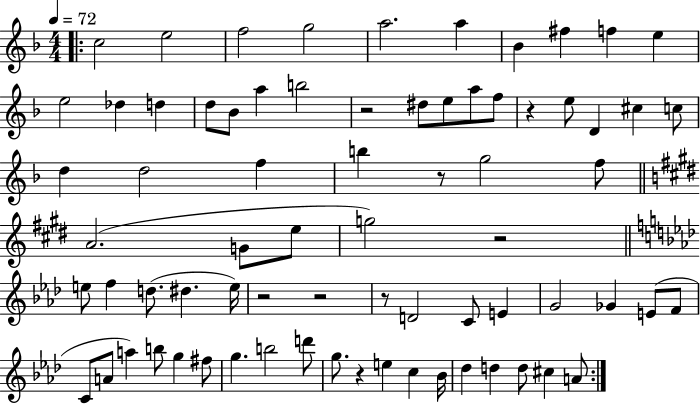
C5/h E5/h F5/h G5/h A5/h. A5/q Bb4/q F#5/q F5/q E5/q E5/h Db5/q D5/q D5/e Bb4/e A5/q B5/h R/h D#5/e E5/e A5/e F5/e R/q E5/e D4/q C#5/q C5/e D5/q D5/h F5/q B5/q R/e G5/h F5/e A4/h. G4/e E5/e G5/h R/h E5/e F5/q D5/e. D#5/q. E5/s R/h R/h R/e D4/h C4/e E4/q G4/h Gb4/q E4/e F4/e C4/e A4/e A5/q B5/e G5/q F#5/e G5/q. B5/h D6/e G5/e. R/q E5/q C5/q Bb4/s Db5/q D5/q D5/e C#5/q A4/e